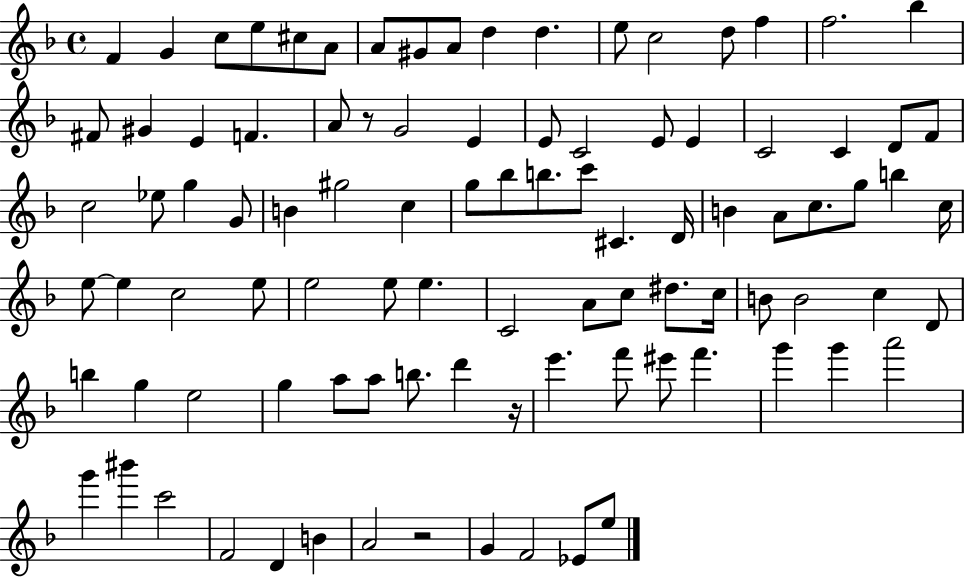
{
  \clef treble
  \time 4/4
  \defaultTimeSignature
  \key f \major
  f'4 g'4 c''8 e''8 cis''8 a'8 | a'8 gis'8 a'8 d''4 d''4. | e''8 c''2 d''8 f''4 | f''2. bes''4 | \break fis'8 gis'4 e'4 f'4. | a'8 r8 g'2 e'4 | e'8 c'2 e'8 e'4 | c'2 c'4 d'8 f'8 | \break c''2 ees''8 g''4 g'8 | b'4 gis''2 c''4 | g''8 bes''8 b''8. c'''8 cis'4. d'16 | b'4 a'8 c''8. g''8 b''4 c''16 | \break e''8~ e''4 c''2 e''8 | e''2 e''8 e''4. | c'2 a'8 c''8 dis''8. c''16 | b'8 b'2 c''4 d'8 | \break b''4 g''4 e''2 | g''4 a''8 a''8 b''8. d'''4 r16 | e'''4. f'''8 eis'''8 f'''4. | g'''4 g'''4 a'''2 | \break g'''4 bis'''4 c'''2 | f'2 d'4 b'4 | a'2 r2 | g'4 f'2 ees'8 e''8 | \break \bar "|."
}